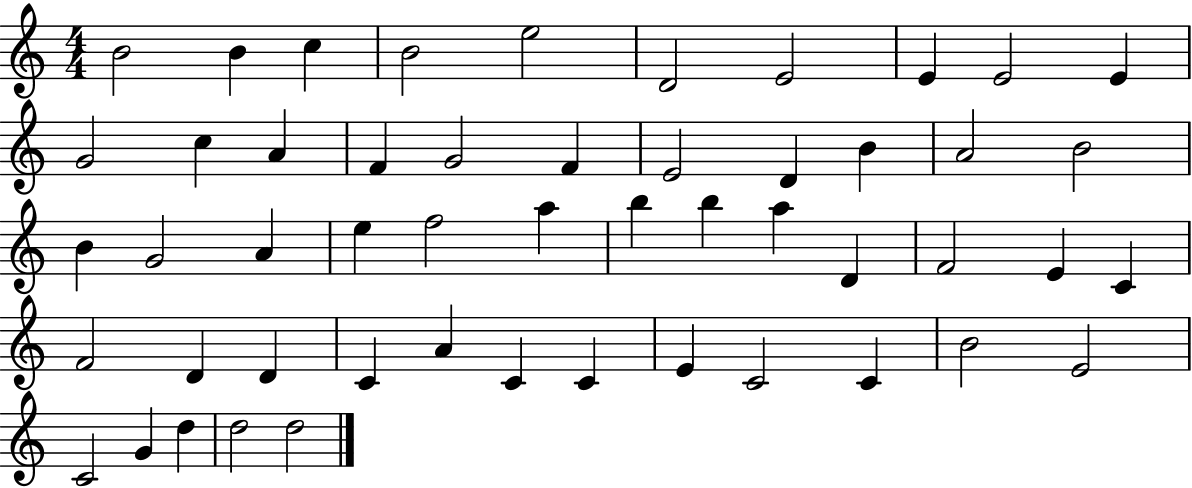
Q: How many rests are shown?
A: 0